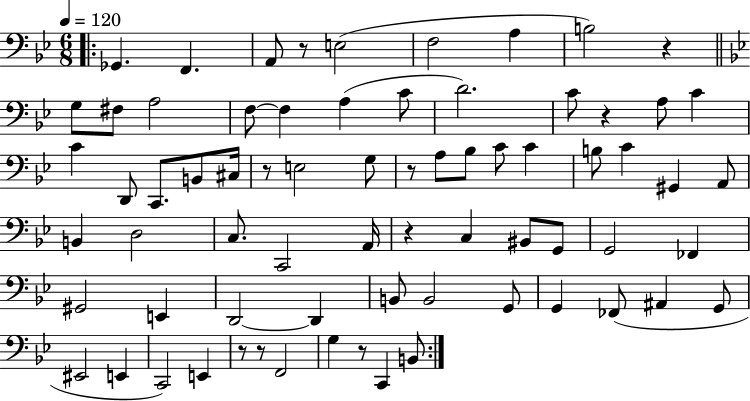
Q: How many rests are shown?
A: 9